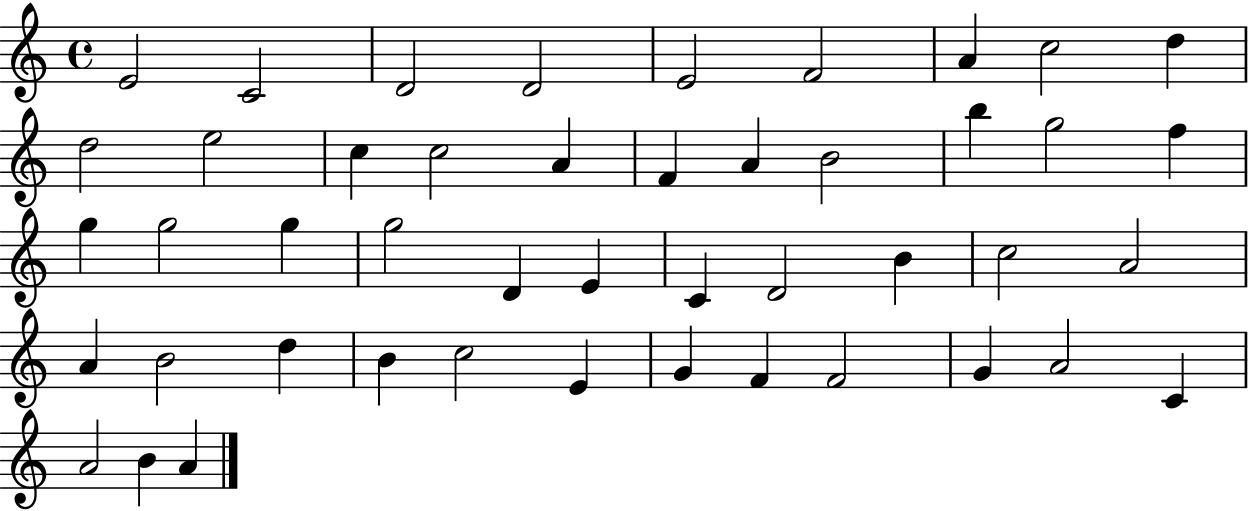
E4/h C4/h D4/h D4/h E4/h F4/h A4/q C5/h D5/q D5/h E5/h C5/q C5/h A4/q F4/q A4/q B4/h B5/q G5/h F5/q G5/q G5/h G5/q G5/h D4/q E4/q C4/q D4/h B4/q C5/h A4/h A4/q B4/h D5/q B4/q C5/h E4/q G4/q F4/q F4/h G4/q A4/h C4/q A4/h B4/q A4/q